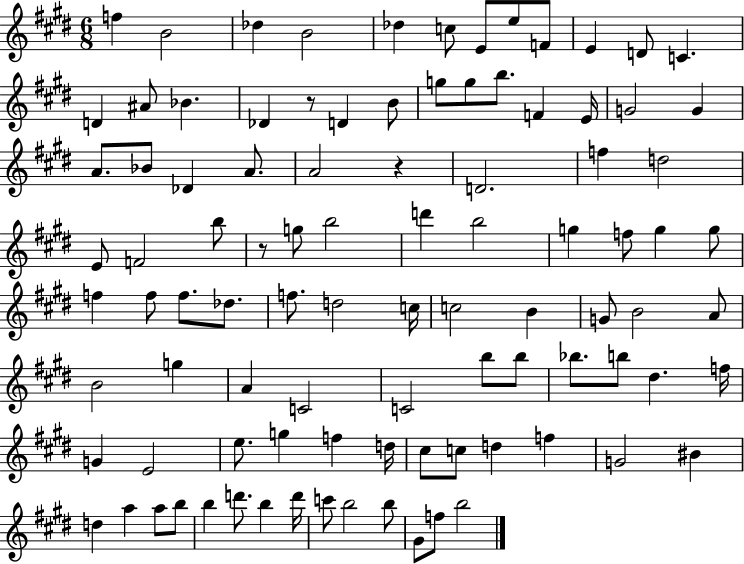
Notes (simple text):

F5/q B4/h Db5/q B4/h Db5/q C5/e E4/e E5/e F4/e E4/q D4/e C4/q. D4/q A#4/e Bb4/q. Db4/q R/e D4/q B4/e G5/e G5/e B5/e. F4/q E4/s G4/h G4/q A4/e. Bb4/e Db4/q A4/e. A4/h R/q D4/h. F5/q D5/h E4/e F4/h B5/e R/e G5/e B5/h D6/q B5/h G5/q F5/e G5/q G5/e F5/q F5/e F5/e. Db5/e. F5/e. D5/h C5/s C5/h B4/q G4/e B4/h A4/e B4/h G5/q A4/q C4/h C4/h B5/e B5/e Bb5/e. B5/e D#5/q. F5/s G4/q E4/h E5/e. G5/q F5/q D5/s C#5/e C5/e D5/q F5/q G4/h B#4/q D5/q A5/q A5/e B5/e B5/q D6/e. B5/q D6/s C6/e B5/h B5/e G#4/e F5/e B5/h